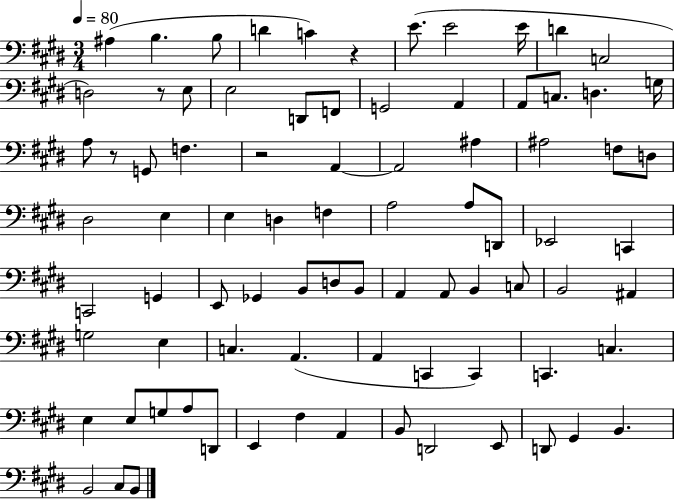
X:1
T:
M:3/4
L:1/8
Q:1/4=80
K:E clef=bass
(^A,2 B,3 B, | =D2 =C2) z2 | (E3/2 E4 E/2 | =D2 =C,4 |
=D,4) z E, | E,4 =D,, =F,, | =G,,4 A,,2 | A,, =C,3/2 =D,3 =G,/2 |
A, z =G,, =F,3 | z4 A,,2- | A,,4 ^A,2 | ^A,4 =F, =D, |
D,4 E,2 | E,2 =D,2 =F,2 | A,4 A, =D,, | _E,,4 =C,,2 |
=C,,4 =G,,2 | E,, _G,,2 B,, =D, B,, | A,,2 A,, B,,2 =C, | B,,4 ^A,,2 |
=G,4 E,2 | =C,3 (A,,3 | A,,2 =C,,2 =C,,2) | =C,,3 =C,3 |
E,2 E, =G, A, =D,, | E,,2 F,2 A,,2 | B,, =D,,4 E,, | =D,, G,,2 B,,3 |
B,,4 C, B,, |]